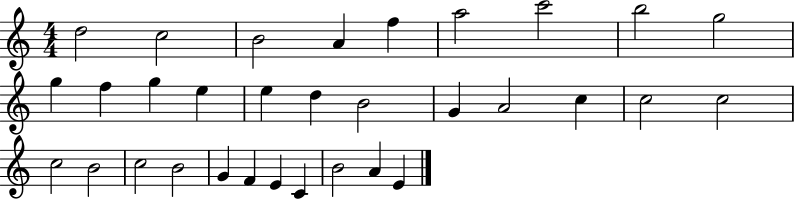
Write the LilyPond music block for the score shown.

{
  \clef treble
  \numericTimeSignature
  \time 4/4
  \key c \major
  d''2 c''2 | b'2 a'4 f''4 | a''2 c'''2 | b''2 g''2 | \break g''4 f''4 g''4 e''4 | e''4 d''4 b'2 | g'4 a'2 c''4 | c''2 c''2 | \break c''2 b'2 | c''2 b'2 | g'4 f'4 e'4 c'4 | b'2 a'4 e'4 | \break \bar "|."
}